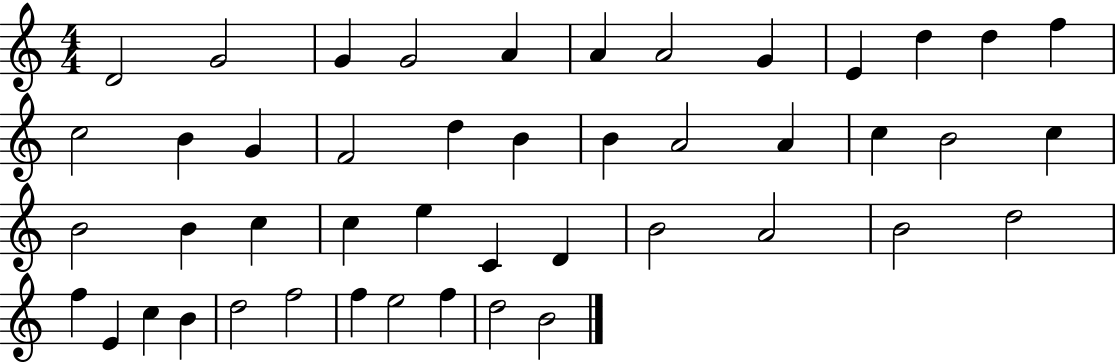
X:1
T:
M:4/4
L:1/8
K:C
D4 G4 | G2 G4 A2 | A2 A4 G2 | E2 d2 d2 f2 |
c4 B2 G2 | F4 d2 B2 | B2 A4 A2 | c2 B4 c2 |
B4 B2 c2 | c2 e2 C2 D2 | B4 A4 | B4 d4 |
f2 E2 c2 B2 | d4 f4 | f2 e4 f2 | d4 B4 |]